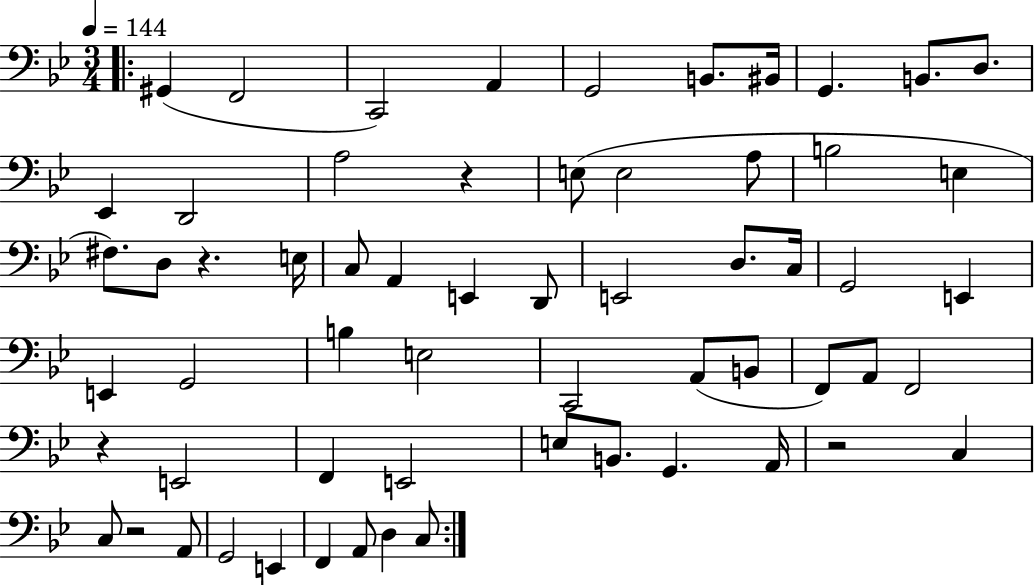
G#2/q F2/h C2/h A2/q G2/h B2/e. B#2/s G2/q. B2/e. D3/e. Eb2/q D2/h A3/h R/q E3/e E3/h A3/e B3/h E3/q F#3/e. D3/e R/q. E3/s C3/e A2/q E2/q D2/e E2/h D3/e. C3/s G2/h E2/q E2/q G2/h B3/q E3/h C2/h A2/e B2/e F2/e A2/e F2/h R/q E2/h F2/q E2/h E3/e B2/e. G2/q. A2/s R/h C3/q C3/e R/h A2/e G2/h E2/q F2/q A2/e D3/q C3/e